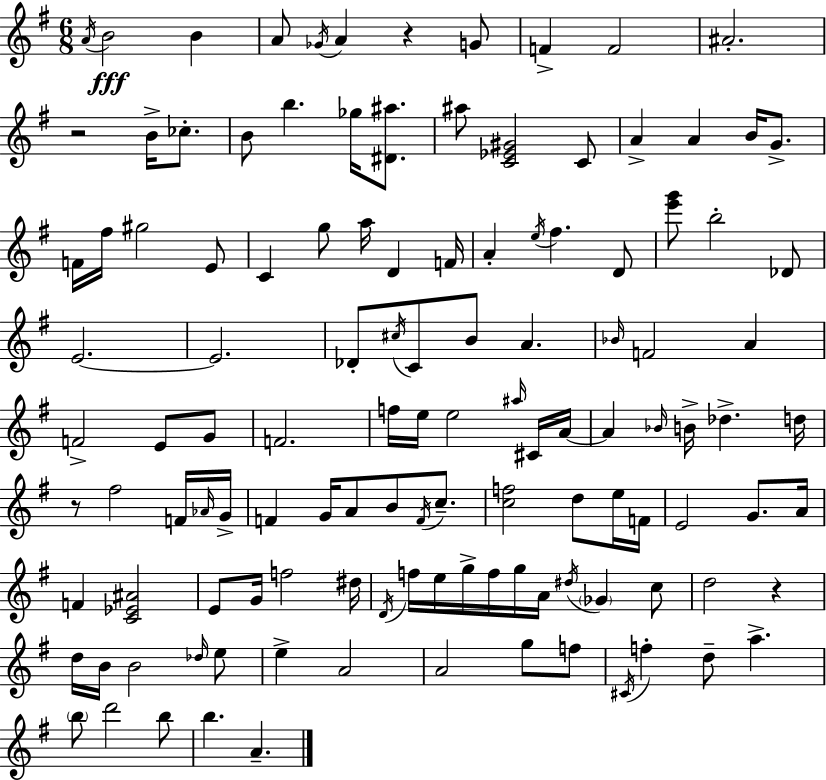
X:1
T:
M:6/8
L:1/8
K:G
{/A/2} !fff!B4 B2 | A {/_G/2} A2 z2 =G | !accent!=F2 =F4 | .^A6 |
z4 !accent!B/2 ._c3/2 | B b3 _g/2 [^D^a]3/2 | ^a [C_E^G]4 C | !accent!A2 A2 B/2 !accent!G3/2 |
=F/2 ^f/2 ^g4 E | C2 g a/2 D2 =F/2 | .A2 {/e/2} f3 D | [e'g'] .b4 _D |
E6- | E6 | ._D {/^c/2} =C B A3 | {_B/2} =F4 A2 |
!accent!=F4 E G | =F6 | =f/2 e/2 e4 {^a/2} ^C/2 =A/2- | A2 {_B/2} !accent!=B/2 !accent!_d3 =d/2 |
z f4 =F/2 {_A/2} !accent!G/2 | =F2 G/2 A B {/=F/2} !tenuto!c3/2 | [c=f]4 d e/2 =F/2 | E4 G3/2 A/2 |
=F2 [C_E^A]4 | E G/2 =f4 ^d/2 | {/D/2} =f/2 e/2 !accent!g/2 =f/2 g/2 A/2 {/^d/2} _G2 c | d4 z2 |
d/2 B/2 B4 {_d/2} e | !accent!e2 A4 | A4 g =f | {/^C/2} .=f2 !tenuto!d !accent!a3 |
b d'4 b | b3 !tenuto!A3 |]